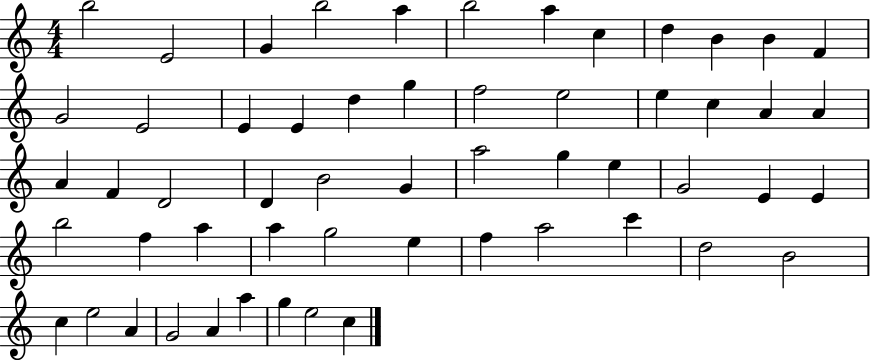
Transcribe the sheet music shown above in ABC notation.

X:1
T:
M:4/4
L:1/8
K:C
b4 E4 | G2 b4 a2 | b4 a2 c2 | d2 B2 B2 F2 |
G4 E4 | E2 E2 d2 g2 | f4 e4 | e2 c2 A2 A2 |
A2 F2 D4 | D2 B4 G2 | a4 g2 e2 | G4 E2 E2 |
b4 f2 a2 | a2 g4 e2 | f2 a4 c'2 | d4 B4 |
c2 e4 A2 | G4 A2 a2 | g2 e4 c2 |]